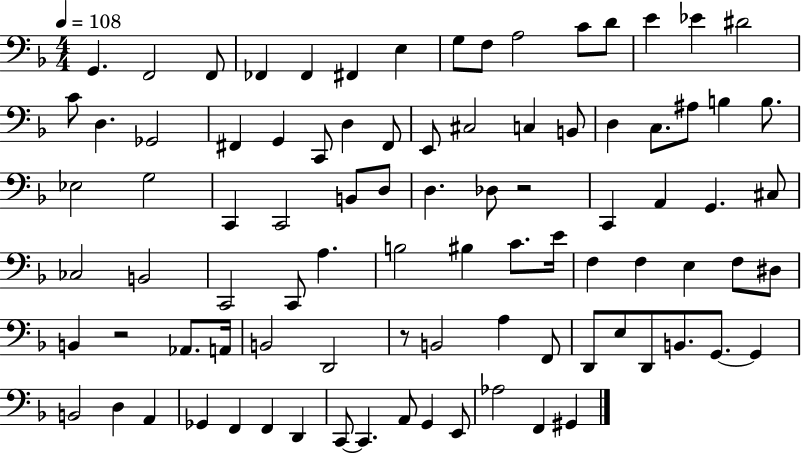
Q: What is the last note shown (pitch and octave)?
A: G#2